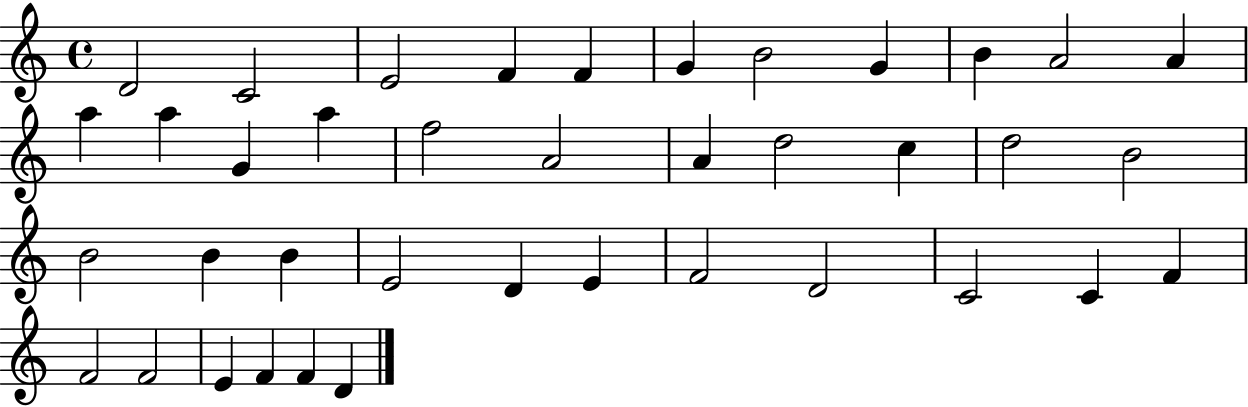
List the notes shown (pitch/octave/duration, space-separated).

D4/h C4/h E4/h F4/q F4/q G4/q B4/h G4/q B4/q A4/h A4/q A5/q A5/q G4/q A5/q F5/h A4/h A4/q D5/h C5/q D5/h B4/h B4/h B4/q B4/q E4/h D4/q E4/q F4/h D4/h C4/h C4/q F4/q F4/h F4/h E4/q F4/q F4/q D4/q